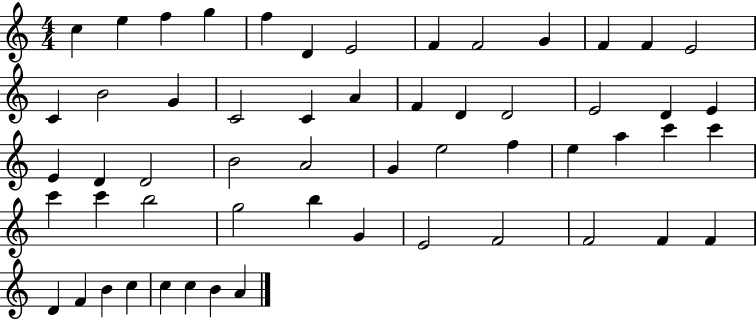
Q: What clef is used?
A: treble